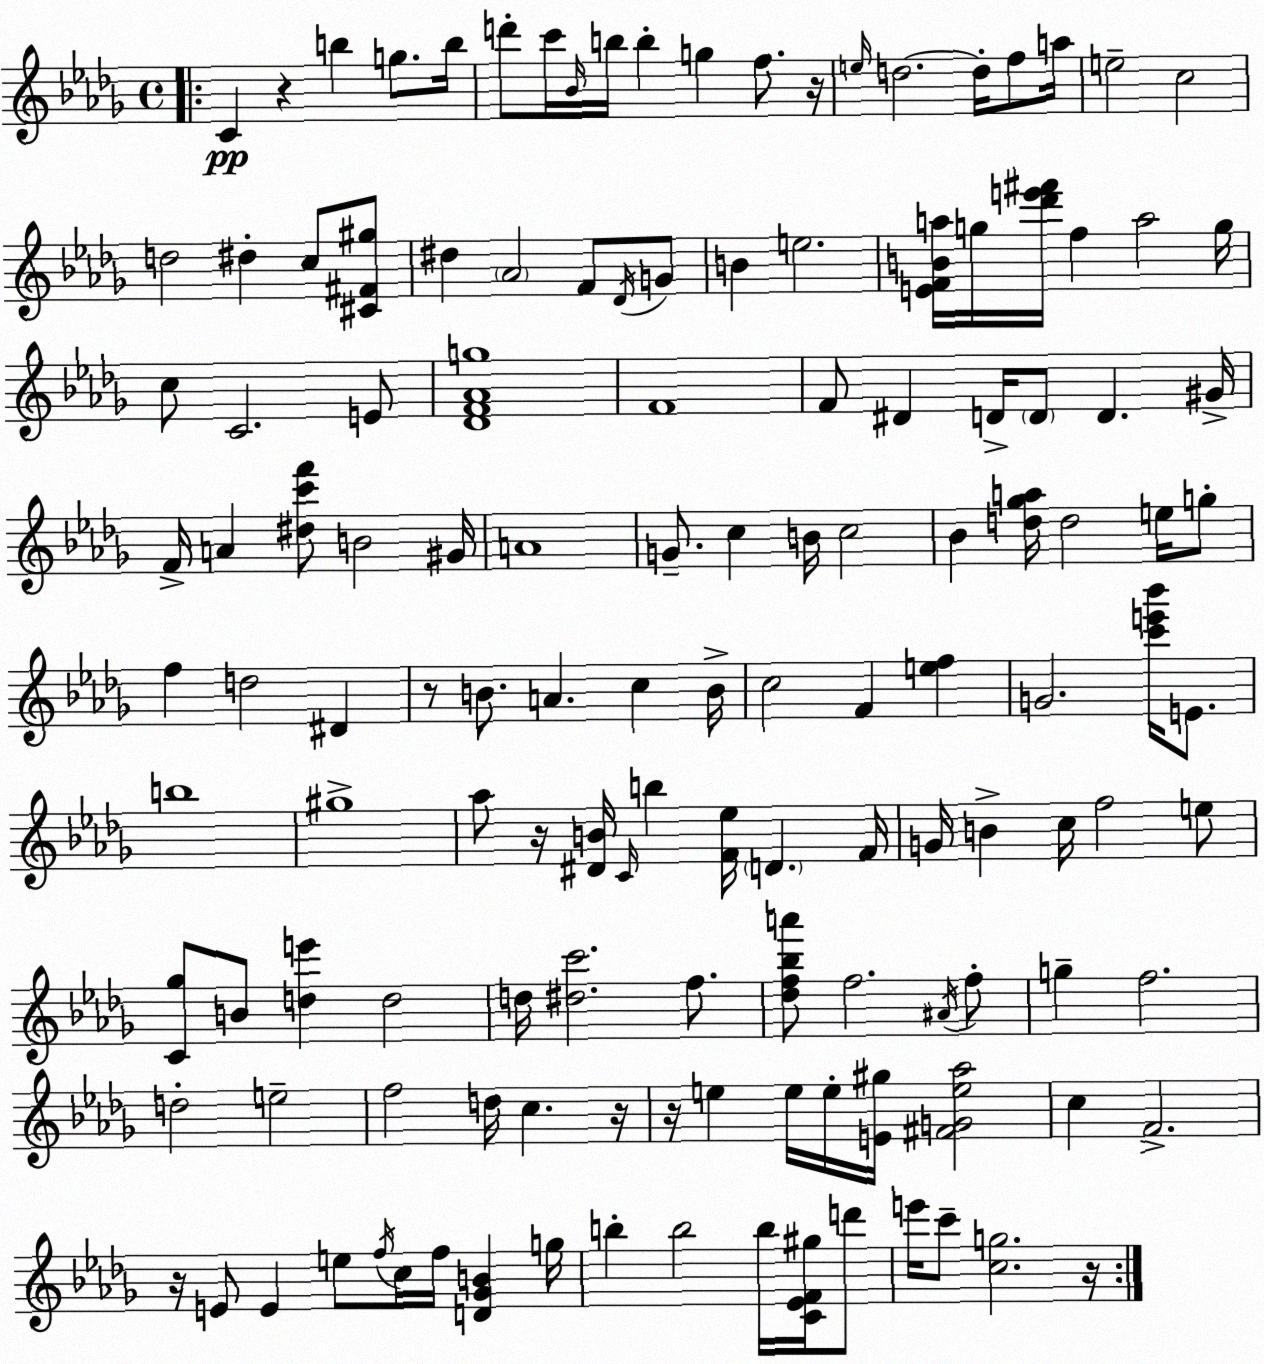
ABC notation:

X:1
T:
M:C
L:1/8
K:Bbm
|: !pp!C2 z2 =b2 =g3/2 =b/2 | .=d' c'/2 {B/2} =b/2 .=b2 =g2 f3/2 z/2 | {=e/2} =d6- .=d/2 f =a/2 | !tenuto!=e4 c4 |
=d4 .^d2 c [^C^F^g] | ^d2 A4 F {/_D/2} =G | =B2 =e6 | [=EF=B=a]/2 =g/2 [d'=e'^f']/2 =f2 =a4 =g/2 |
c C6 =E | [DFA=g]8 | F8 | F ^D2 !accent!=D/2 =D =D3 !accent!^G/2 |
!accent!F/2 =A2 [^dc'f'] =B4 ^G/2 | =A8 | !tenuto!=G3/2 c2 =B/2 c4 | B2 [=dg=a]/2 =d4 =e/2 .=g |
f2 =d4 ^D2 | z =B3/2 =A3 c2 !accent!=B/2 | c4 F2 [=ef]2 | =G6 [c'=e'b']/2 =E3/2 |
=b8 | !accent!^g8 | a z/2 [^D=B]/2 {C/2} =b2 [Fe]/2 =D3 F/2 | =G/2 !accent!=B2 c/2 f4 =e |
[Cg] =B [=d=e']2 =d4 | =d/2 [^dc']6 f3/2 | [dfb=a'] f6 {/^A/2} .f | !tenuto!=g2 f6 |
.=d4 !tenuto!=e4 | f4 =d/2 c3 z/2 | z/2 =e2 =e/2 .=e/2 [=E^g]/2 [^F=G=ea]4 | c2 !accent!F6 |
z/2 =E =E2 =e {/f/2} c/2 f/2 [=DG=B]2 =g/2 | .=b2 =b4 =b/2 [CEF^g]/2 =d' | =e'/2 !tenuto!c' [c=g]6 z/2 :|